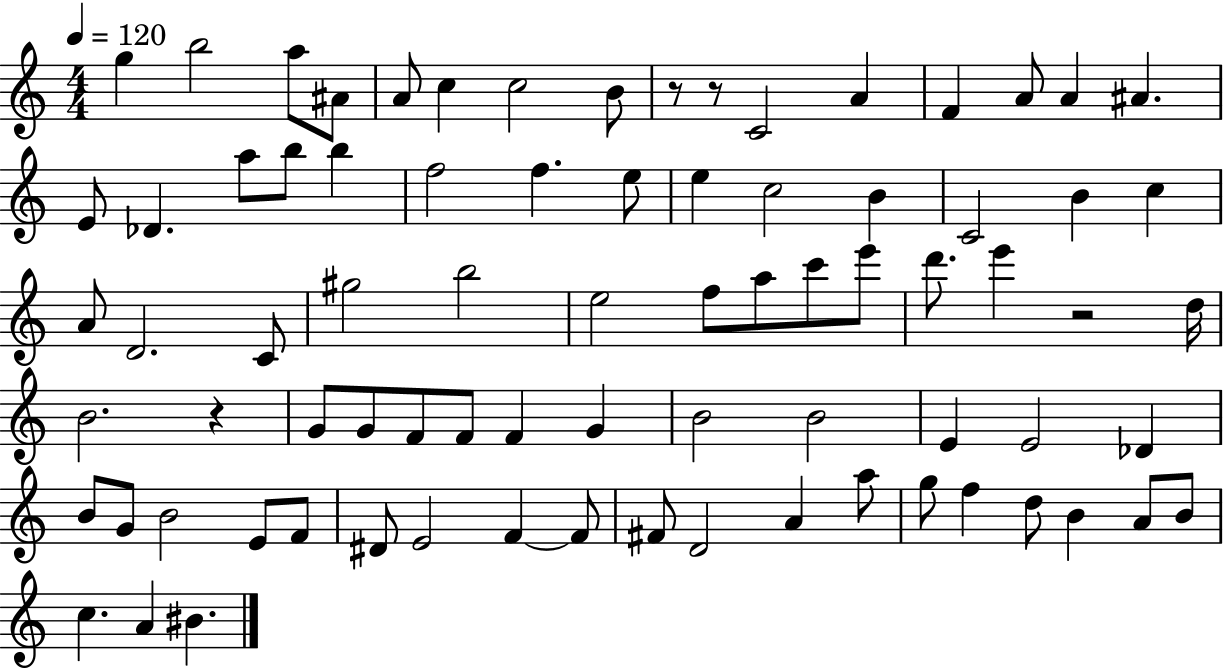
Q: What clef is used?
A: treble